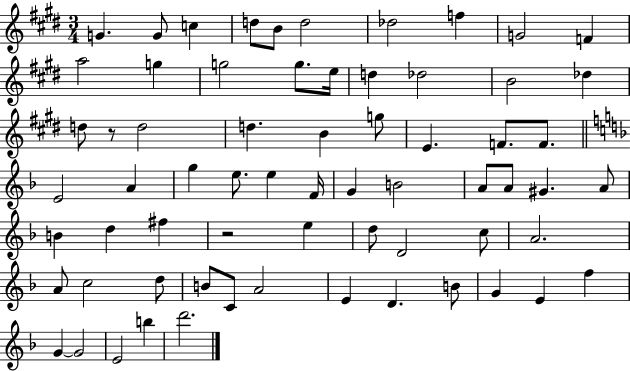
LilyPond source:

{
  \clef treble
  \numericTimeSignature
  \time 3/4
  \key e \major
  g'4. g'8 c''4 | d''8 b'8 d''2 | des''2 f''4 | g'2 f'4 | \break a''2 g''4 | g''2 g''8. e''16 | d''4 des''2 | b'2 des''4 | \break d''8 r8 d''2 | d''4. b'4 g''8 | e'4. f'8. f'8. | \bar "||" \break \key f \major e'2 a'4 | g''4 e''8. e''4 f'16 | g'4 b'2 | a'8 a'8 gis'4. a'8 | \break b'4 d''4 fis''4 | r2 e''4 | d''8 d'2 c''8 | a'2. | \break a'8 c''2 d''8 | b'8 c'8 a'2 | e'4 d'4. b'8 | g'4 e'4 f''4 | \break g'4~ g'2 | e'2 b''4 | d'''2. | \bar "|."
}